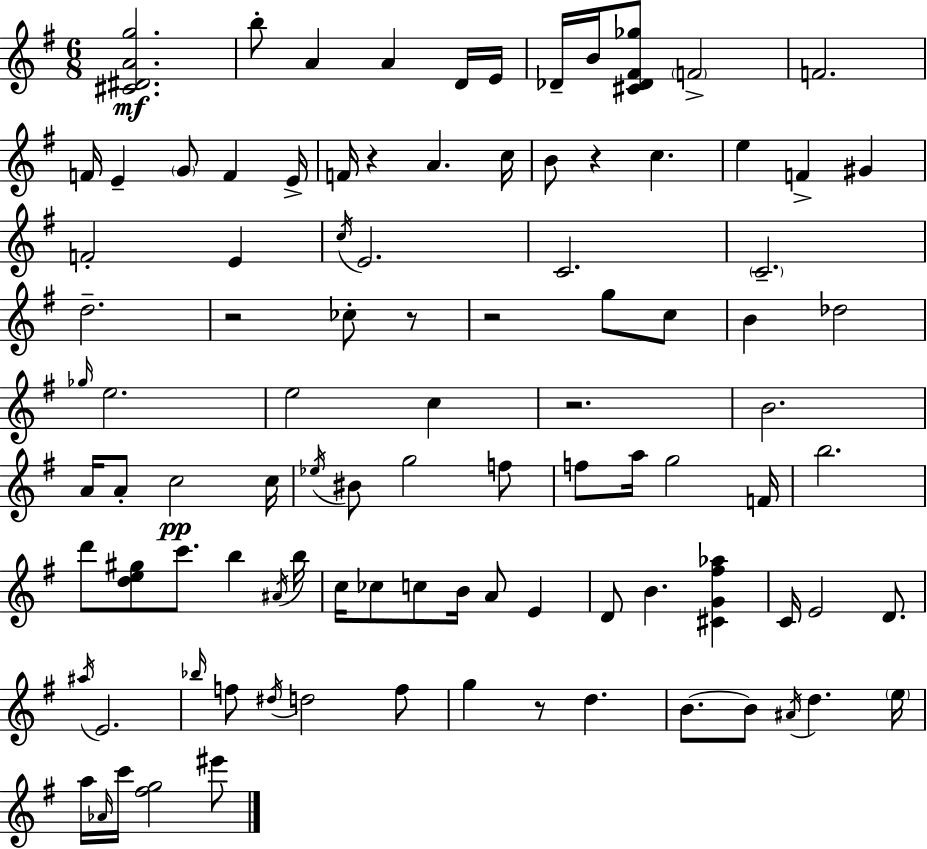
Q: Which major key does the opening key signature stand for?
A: G major